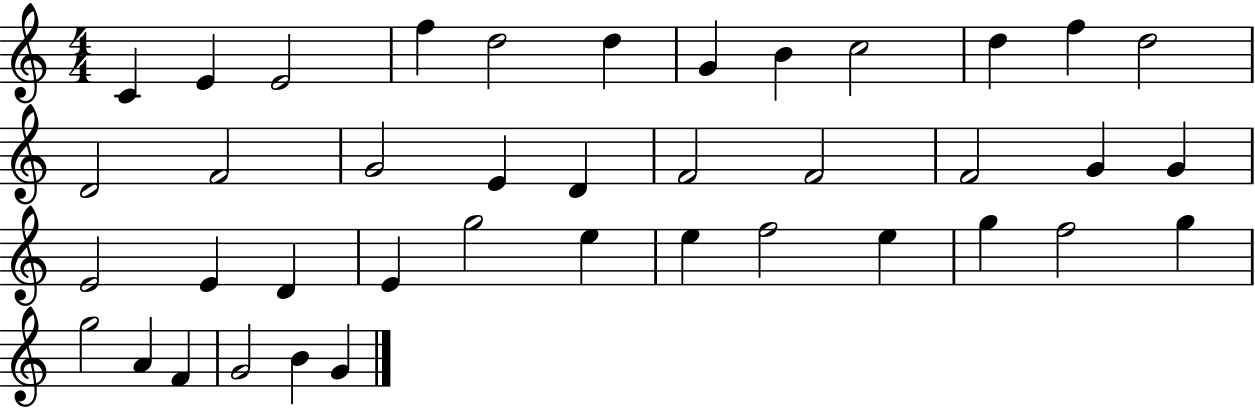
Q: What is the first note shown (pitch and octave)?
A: C4